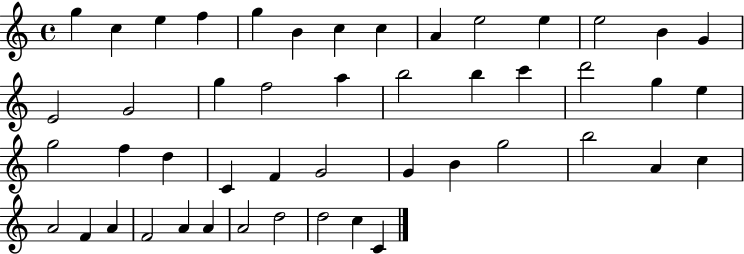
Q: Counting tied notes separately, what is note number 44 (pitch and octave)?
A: A4